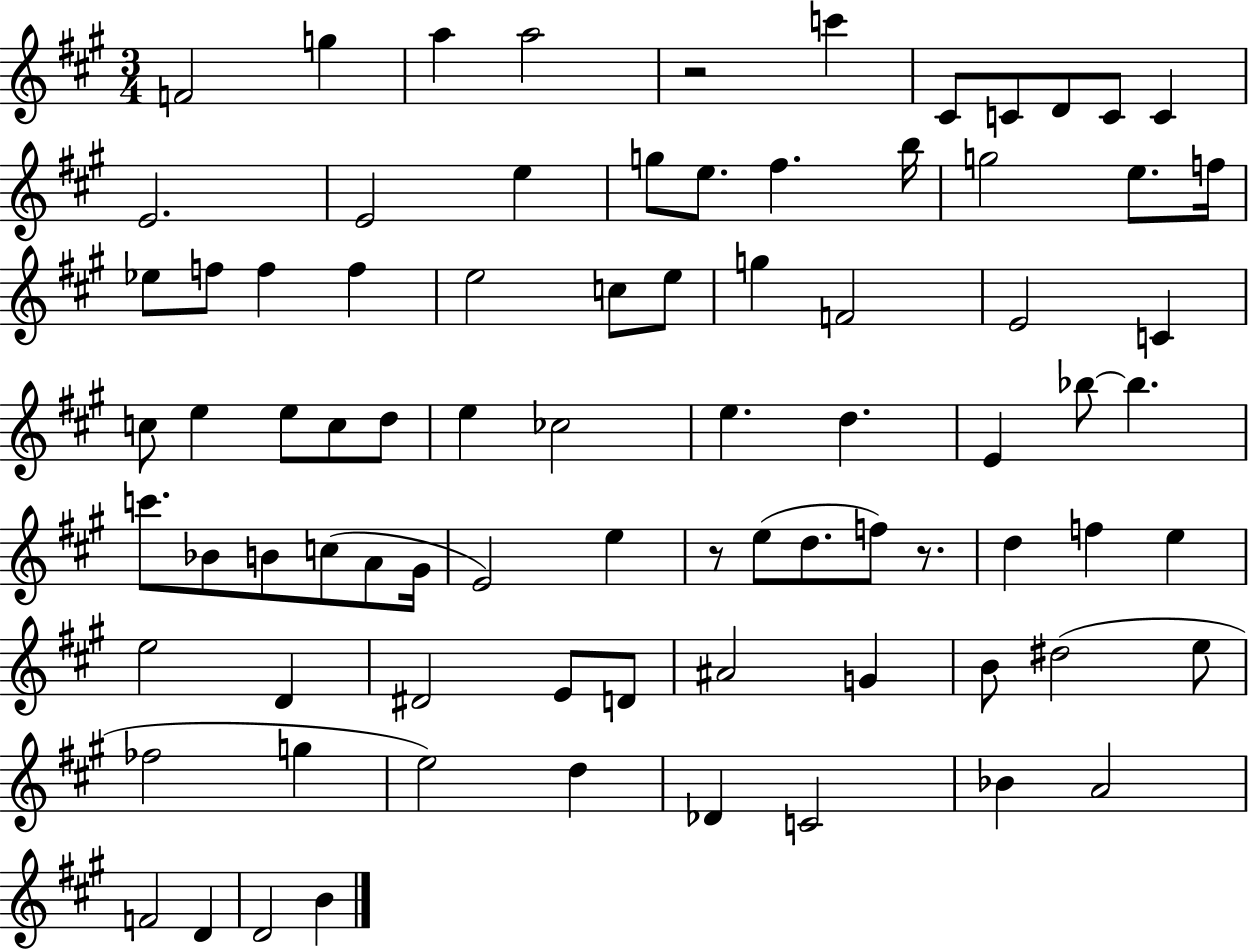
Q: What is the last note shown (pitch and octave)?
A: B4